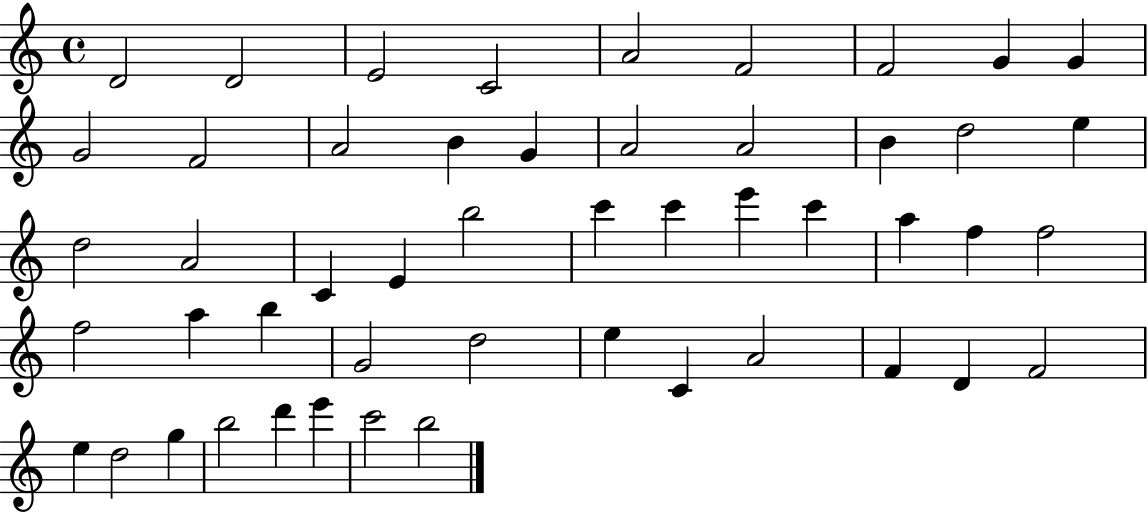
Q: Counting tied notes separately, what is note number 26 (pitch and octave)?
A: C6